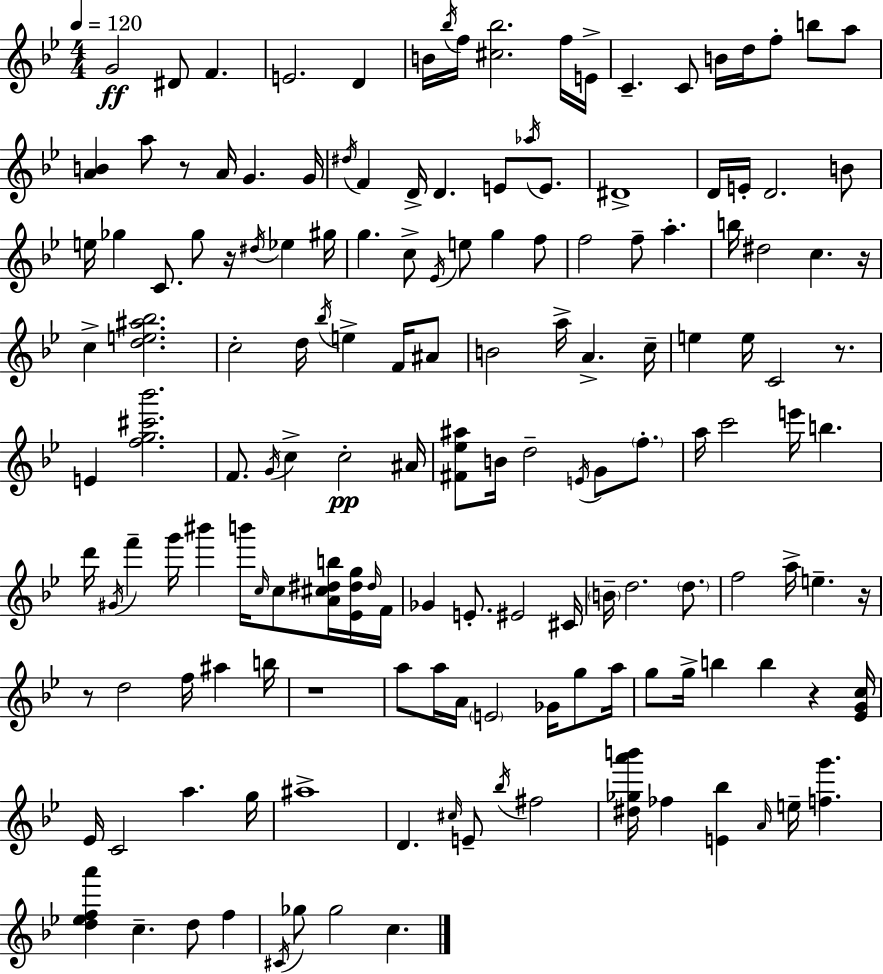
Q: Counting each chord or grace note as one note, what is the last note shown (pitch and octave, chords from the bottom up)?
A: C5